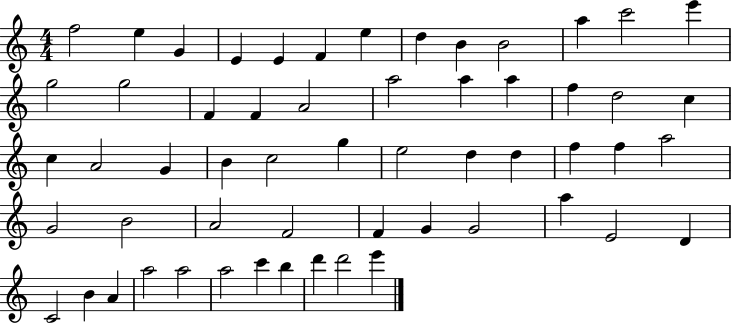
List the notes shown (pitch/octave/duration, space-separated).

F5/h E5/q G4/q E4/q E4/q F4/q E5/q D5/q B4/q B4/h A5/q C6/h E6/q G5/h G5/h F4/q F4/q A4/h A5/h A5/q A5/q F5/q D5/h C5/q C5/q A4/h G4/q B4/q C5/h G5/q E5/h D5/q D5/q F5/q F5/q A5/h G4/h B4/h A4/h F4/h F4/q G4/q G4/h A5/q E4/h D4/q C4/h B4/q A4/q A5/h A5/h A5/h C6/q B5/q D6/q D6/h E6/q